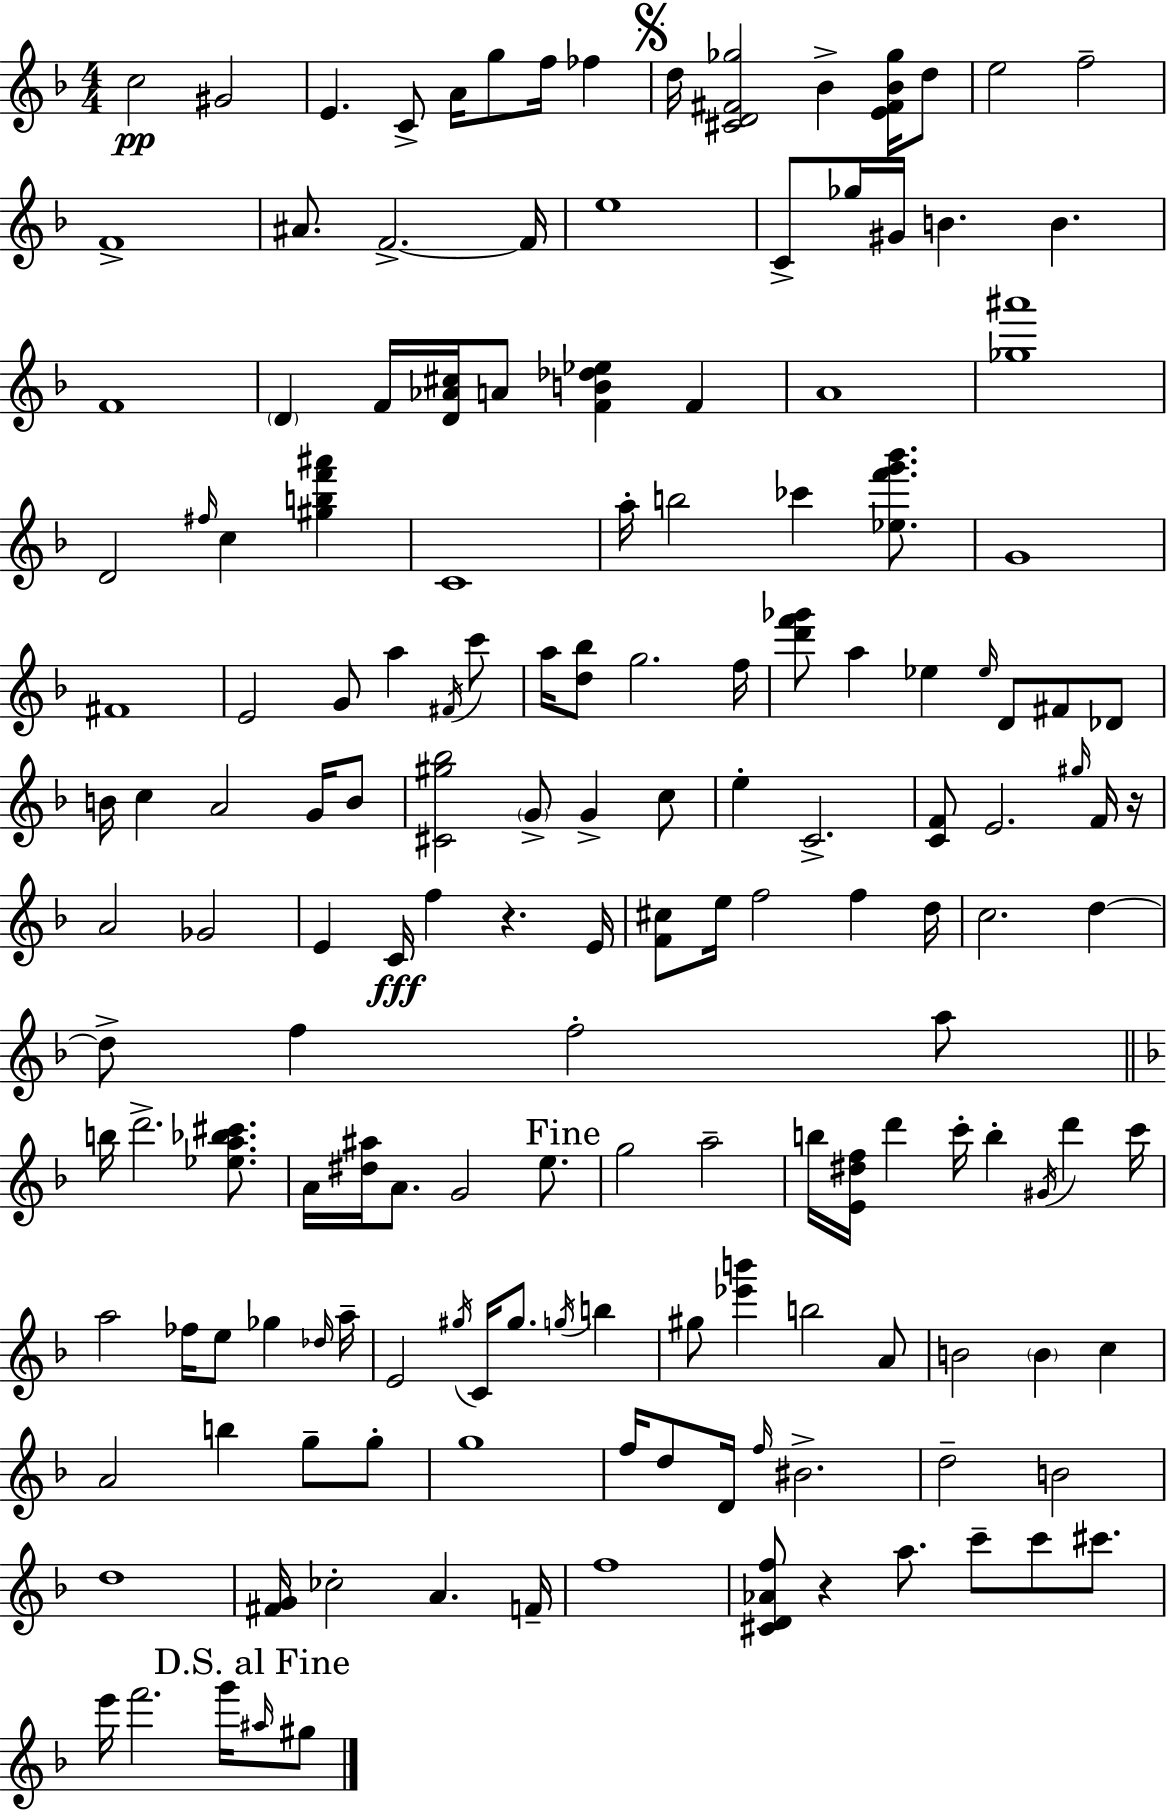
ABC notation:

X:1
T:
M:4/4
L:1/8
K:F
!pp!c4 ^G4 | E3 !accent!C A/2 g f/2 _f2 !segno!| d/2 [^CD^F_g]4 !accent!B2 [E^FB_g]/2 d | e4 !tenuto!f4 |
!accent!F8 | ^A3/2 !accent!F6- F/2 | e8 | !accent!C _g/2 ^G/2 =B3 =B3 |
F8 | D2 F/2 [D_A^c]/2 =A [F=B_d_e]2 F2 | A8 | [_g^a']8 |
D4 {^f/2} c2 [^g=b=f'^a']2 | C8 | .a/2 =b4 _c'2 [_ef'g'_b']3/2 | G8 |
^F8 | E4 G a2 {/^F/2} c' | a/2 [db] g6 f/2 | [d'f'_g'] a2 _e2 {_e/2} D ^F _D |
=B/2 c2 A4 G/2 =B | [^C^gb]4 !accent!=G !accent!=G2 =c | .e2 !accent!C6 | [CF] E6 {^g/2} F/2 z/2 |
A4 _G4 | E2 !fff!C/2 f2 z3 E/2 | [F^c] e/2 f4 f2 d/2 | c6 d2- |
!accent!d f2 .f4 a ||
K:F
=b/2 !accent!d'6 [_ea_b^c']3/2 | A/2 [^d^a]/2 =A3/2 G4 e3/2 "^Fine"| g4 !tenuto!a4 | =b/2 [E^df]/2 =d'2 .c'/2 .=b2 {/^G/2} =d'2 c'/2 |
a4 _f/2 e _g2 {_d/2} !tenuto!a/2 | E4 {/^g/2} C/2 ^g3/2 {/=g/2} =b2 | ^g [_e'=b']2 =b4 A | =B4 =B2 c2 |
A4 =b2 !tenuto!g .g | g8 | f/2 d D/2 {f/2} !accent!^B6 | !tenuto!d4 =B4 |
d8 | [^FG]/2 ._c4 A3 !tenuto!=F/2 | f8 | [^CD_Af] z2 =a3/2 !tenuto!=c' =c' ^c'3/2 |
e'/2 f'6 g'/2 {^a/2} ^g "^D.S. al Fine"|]